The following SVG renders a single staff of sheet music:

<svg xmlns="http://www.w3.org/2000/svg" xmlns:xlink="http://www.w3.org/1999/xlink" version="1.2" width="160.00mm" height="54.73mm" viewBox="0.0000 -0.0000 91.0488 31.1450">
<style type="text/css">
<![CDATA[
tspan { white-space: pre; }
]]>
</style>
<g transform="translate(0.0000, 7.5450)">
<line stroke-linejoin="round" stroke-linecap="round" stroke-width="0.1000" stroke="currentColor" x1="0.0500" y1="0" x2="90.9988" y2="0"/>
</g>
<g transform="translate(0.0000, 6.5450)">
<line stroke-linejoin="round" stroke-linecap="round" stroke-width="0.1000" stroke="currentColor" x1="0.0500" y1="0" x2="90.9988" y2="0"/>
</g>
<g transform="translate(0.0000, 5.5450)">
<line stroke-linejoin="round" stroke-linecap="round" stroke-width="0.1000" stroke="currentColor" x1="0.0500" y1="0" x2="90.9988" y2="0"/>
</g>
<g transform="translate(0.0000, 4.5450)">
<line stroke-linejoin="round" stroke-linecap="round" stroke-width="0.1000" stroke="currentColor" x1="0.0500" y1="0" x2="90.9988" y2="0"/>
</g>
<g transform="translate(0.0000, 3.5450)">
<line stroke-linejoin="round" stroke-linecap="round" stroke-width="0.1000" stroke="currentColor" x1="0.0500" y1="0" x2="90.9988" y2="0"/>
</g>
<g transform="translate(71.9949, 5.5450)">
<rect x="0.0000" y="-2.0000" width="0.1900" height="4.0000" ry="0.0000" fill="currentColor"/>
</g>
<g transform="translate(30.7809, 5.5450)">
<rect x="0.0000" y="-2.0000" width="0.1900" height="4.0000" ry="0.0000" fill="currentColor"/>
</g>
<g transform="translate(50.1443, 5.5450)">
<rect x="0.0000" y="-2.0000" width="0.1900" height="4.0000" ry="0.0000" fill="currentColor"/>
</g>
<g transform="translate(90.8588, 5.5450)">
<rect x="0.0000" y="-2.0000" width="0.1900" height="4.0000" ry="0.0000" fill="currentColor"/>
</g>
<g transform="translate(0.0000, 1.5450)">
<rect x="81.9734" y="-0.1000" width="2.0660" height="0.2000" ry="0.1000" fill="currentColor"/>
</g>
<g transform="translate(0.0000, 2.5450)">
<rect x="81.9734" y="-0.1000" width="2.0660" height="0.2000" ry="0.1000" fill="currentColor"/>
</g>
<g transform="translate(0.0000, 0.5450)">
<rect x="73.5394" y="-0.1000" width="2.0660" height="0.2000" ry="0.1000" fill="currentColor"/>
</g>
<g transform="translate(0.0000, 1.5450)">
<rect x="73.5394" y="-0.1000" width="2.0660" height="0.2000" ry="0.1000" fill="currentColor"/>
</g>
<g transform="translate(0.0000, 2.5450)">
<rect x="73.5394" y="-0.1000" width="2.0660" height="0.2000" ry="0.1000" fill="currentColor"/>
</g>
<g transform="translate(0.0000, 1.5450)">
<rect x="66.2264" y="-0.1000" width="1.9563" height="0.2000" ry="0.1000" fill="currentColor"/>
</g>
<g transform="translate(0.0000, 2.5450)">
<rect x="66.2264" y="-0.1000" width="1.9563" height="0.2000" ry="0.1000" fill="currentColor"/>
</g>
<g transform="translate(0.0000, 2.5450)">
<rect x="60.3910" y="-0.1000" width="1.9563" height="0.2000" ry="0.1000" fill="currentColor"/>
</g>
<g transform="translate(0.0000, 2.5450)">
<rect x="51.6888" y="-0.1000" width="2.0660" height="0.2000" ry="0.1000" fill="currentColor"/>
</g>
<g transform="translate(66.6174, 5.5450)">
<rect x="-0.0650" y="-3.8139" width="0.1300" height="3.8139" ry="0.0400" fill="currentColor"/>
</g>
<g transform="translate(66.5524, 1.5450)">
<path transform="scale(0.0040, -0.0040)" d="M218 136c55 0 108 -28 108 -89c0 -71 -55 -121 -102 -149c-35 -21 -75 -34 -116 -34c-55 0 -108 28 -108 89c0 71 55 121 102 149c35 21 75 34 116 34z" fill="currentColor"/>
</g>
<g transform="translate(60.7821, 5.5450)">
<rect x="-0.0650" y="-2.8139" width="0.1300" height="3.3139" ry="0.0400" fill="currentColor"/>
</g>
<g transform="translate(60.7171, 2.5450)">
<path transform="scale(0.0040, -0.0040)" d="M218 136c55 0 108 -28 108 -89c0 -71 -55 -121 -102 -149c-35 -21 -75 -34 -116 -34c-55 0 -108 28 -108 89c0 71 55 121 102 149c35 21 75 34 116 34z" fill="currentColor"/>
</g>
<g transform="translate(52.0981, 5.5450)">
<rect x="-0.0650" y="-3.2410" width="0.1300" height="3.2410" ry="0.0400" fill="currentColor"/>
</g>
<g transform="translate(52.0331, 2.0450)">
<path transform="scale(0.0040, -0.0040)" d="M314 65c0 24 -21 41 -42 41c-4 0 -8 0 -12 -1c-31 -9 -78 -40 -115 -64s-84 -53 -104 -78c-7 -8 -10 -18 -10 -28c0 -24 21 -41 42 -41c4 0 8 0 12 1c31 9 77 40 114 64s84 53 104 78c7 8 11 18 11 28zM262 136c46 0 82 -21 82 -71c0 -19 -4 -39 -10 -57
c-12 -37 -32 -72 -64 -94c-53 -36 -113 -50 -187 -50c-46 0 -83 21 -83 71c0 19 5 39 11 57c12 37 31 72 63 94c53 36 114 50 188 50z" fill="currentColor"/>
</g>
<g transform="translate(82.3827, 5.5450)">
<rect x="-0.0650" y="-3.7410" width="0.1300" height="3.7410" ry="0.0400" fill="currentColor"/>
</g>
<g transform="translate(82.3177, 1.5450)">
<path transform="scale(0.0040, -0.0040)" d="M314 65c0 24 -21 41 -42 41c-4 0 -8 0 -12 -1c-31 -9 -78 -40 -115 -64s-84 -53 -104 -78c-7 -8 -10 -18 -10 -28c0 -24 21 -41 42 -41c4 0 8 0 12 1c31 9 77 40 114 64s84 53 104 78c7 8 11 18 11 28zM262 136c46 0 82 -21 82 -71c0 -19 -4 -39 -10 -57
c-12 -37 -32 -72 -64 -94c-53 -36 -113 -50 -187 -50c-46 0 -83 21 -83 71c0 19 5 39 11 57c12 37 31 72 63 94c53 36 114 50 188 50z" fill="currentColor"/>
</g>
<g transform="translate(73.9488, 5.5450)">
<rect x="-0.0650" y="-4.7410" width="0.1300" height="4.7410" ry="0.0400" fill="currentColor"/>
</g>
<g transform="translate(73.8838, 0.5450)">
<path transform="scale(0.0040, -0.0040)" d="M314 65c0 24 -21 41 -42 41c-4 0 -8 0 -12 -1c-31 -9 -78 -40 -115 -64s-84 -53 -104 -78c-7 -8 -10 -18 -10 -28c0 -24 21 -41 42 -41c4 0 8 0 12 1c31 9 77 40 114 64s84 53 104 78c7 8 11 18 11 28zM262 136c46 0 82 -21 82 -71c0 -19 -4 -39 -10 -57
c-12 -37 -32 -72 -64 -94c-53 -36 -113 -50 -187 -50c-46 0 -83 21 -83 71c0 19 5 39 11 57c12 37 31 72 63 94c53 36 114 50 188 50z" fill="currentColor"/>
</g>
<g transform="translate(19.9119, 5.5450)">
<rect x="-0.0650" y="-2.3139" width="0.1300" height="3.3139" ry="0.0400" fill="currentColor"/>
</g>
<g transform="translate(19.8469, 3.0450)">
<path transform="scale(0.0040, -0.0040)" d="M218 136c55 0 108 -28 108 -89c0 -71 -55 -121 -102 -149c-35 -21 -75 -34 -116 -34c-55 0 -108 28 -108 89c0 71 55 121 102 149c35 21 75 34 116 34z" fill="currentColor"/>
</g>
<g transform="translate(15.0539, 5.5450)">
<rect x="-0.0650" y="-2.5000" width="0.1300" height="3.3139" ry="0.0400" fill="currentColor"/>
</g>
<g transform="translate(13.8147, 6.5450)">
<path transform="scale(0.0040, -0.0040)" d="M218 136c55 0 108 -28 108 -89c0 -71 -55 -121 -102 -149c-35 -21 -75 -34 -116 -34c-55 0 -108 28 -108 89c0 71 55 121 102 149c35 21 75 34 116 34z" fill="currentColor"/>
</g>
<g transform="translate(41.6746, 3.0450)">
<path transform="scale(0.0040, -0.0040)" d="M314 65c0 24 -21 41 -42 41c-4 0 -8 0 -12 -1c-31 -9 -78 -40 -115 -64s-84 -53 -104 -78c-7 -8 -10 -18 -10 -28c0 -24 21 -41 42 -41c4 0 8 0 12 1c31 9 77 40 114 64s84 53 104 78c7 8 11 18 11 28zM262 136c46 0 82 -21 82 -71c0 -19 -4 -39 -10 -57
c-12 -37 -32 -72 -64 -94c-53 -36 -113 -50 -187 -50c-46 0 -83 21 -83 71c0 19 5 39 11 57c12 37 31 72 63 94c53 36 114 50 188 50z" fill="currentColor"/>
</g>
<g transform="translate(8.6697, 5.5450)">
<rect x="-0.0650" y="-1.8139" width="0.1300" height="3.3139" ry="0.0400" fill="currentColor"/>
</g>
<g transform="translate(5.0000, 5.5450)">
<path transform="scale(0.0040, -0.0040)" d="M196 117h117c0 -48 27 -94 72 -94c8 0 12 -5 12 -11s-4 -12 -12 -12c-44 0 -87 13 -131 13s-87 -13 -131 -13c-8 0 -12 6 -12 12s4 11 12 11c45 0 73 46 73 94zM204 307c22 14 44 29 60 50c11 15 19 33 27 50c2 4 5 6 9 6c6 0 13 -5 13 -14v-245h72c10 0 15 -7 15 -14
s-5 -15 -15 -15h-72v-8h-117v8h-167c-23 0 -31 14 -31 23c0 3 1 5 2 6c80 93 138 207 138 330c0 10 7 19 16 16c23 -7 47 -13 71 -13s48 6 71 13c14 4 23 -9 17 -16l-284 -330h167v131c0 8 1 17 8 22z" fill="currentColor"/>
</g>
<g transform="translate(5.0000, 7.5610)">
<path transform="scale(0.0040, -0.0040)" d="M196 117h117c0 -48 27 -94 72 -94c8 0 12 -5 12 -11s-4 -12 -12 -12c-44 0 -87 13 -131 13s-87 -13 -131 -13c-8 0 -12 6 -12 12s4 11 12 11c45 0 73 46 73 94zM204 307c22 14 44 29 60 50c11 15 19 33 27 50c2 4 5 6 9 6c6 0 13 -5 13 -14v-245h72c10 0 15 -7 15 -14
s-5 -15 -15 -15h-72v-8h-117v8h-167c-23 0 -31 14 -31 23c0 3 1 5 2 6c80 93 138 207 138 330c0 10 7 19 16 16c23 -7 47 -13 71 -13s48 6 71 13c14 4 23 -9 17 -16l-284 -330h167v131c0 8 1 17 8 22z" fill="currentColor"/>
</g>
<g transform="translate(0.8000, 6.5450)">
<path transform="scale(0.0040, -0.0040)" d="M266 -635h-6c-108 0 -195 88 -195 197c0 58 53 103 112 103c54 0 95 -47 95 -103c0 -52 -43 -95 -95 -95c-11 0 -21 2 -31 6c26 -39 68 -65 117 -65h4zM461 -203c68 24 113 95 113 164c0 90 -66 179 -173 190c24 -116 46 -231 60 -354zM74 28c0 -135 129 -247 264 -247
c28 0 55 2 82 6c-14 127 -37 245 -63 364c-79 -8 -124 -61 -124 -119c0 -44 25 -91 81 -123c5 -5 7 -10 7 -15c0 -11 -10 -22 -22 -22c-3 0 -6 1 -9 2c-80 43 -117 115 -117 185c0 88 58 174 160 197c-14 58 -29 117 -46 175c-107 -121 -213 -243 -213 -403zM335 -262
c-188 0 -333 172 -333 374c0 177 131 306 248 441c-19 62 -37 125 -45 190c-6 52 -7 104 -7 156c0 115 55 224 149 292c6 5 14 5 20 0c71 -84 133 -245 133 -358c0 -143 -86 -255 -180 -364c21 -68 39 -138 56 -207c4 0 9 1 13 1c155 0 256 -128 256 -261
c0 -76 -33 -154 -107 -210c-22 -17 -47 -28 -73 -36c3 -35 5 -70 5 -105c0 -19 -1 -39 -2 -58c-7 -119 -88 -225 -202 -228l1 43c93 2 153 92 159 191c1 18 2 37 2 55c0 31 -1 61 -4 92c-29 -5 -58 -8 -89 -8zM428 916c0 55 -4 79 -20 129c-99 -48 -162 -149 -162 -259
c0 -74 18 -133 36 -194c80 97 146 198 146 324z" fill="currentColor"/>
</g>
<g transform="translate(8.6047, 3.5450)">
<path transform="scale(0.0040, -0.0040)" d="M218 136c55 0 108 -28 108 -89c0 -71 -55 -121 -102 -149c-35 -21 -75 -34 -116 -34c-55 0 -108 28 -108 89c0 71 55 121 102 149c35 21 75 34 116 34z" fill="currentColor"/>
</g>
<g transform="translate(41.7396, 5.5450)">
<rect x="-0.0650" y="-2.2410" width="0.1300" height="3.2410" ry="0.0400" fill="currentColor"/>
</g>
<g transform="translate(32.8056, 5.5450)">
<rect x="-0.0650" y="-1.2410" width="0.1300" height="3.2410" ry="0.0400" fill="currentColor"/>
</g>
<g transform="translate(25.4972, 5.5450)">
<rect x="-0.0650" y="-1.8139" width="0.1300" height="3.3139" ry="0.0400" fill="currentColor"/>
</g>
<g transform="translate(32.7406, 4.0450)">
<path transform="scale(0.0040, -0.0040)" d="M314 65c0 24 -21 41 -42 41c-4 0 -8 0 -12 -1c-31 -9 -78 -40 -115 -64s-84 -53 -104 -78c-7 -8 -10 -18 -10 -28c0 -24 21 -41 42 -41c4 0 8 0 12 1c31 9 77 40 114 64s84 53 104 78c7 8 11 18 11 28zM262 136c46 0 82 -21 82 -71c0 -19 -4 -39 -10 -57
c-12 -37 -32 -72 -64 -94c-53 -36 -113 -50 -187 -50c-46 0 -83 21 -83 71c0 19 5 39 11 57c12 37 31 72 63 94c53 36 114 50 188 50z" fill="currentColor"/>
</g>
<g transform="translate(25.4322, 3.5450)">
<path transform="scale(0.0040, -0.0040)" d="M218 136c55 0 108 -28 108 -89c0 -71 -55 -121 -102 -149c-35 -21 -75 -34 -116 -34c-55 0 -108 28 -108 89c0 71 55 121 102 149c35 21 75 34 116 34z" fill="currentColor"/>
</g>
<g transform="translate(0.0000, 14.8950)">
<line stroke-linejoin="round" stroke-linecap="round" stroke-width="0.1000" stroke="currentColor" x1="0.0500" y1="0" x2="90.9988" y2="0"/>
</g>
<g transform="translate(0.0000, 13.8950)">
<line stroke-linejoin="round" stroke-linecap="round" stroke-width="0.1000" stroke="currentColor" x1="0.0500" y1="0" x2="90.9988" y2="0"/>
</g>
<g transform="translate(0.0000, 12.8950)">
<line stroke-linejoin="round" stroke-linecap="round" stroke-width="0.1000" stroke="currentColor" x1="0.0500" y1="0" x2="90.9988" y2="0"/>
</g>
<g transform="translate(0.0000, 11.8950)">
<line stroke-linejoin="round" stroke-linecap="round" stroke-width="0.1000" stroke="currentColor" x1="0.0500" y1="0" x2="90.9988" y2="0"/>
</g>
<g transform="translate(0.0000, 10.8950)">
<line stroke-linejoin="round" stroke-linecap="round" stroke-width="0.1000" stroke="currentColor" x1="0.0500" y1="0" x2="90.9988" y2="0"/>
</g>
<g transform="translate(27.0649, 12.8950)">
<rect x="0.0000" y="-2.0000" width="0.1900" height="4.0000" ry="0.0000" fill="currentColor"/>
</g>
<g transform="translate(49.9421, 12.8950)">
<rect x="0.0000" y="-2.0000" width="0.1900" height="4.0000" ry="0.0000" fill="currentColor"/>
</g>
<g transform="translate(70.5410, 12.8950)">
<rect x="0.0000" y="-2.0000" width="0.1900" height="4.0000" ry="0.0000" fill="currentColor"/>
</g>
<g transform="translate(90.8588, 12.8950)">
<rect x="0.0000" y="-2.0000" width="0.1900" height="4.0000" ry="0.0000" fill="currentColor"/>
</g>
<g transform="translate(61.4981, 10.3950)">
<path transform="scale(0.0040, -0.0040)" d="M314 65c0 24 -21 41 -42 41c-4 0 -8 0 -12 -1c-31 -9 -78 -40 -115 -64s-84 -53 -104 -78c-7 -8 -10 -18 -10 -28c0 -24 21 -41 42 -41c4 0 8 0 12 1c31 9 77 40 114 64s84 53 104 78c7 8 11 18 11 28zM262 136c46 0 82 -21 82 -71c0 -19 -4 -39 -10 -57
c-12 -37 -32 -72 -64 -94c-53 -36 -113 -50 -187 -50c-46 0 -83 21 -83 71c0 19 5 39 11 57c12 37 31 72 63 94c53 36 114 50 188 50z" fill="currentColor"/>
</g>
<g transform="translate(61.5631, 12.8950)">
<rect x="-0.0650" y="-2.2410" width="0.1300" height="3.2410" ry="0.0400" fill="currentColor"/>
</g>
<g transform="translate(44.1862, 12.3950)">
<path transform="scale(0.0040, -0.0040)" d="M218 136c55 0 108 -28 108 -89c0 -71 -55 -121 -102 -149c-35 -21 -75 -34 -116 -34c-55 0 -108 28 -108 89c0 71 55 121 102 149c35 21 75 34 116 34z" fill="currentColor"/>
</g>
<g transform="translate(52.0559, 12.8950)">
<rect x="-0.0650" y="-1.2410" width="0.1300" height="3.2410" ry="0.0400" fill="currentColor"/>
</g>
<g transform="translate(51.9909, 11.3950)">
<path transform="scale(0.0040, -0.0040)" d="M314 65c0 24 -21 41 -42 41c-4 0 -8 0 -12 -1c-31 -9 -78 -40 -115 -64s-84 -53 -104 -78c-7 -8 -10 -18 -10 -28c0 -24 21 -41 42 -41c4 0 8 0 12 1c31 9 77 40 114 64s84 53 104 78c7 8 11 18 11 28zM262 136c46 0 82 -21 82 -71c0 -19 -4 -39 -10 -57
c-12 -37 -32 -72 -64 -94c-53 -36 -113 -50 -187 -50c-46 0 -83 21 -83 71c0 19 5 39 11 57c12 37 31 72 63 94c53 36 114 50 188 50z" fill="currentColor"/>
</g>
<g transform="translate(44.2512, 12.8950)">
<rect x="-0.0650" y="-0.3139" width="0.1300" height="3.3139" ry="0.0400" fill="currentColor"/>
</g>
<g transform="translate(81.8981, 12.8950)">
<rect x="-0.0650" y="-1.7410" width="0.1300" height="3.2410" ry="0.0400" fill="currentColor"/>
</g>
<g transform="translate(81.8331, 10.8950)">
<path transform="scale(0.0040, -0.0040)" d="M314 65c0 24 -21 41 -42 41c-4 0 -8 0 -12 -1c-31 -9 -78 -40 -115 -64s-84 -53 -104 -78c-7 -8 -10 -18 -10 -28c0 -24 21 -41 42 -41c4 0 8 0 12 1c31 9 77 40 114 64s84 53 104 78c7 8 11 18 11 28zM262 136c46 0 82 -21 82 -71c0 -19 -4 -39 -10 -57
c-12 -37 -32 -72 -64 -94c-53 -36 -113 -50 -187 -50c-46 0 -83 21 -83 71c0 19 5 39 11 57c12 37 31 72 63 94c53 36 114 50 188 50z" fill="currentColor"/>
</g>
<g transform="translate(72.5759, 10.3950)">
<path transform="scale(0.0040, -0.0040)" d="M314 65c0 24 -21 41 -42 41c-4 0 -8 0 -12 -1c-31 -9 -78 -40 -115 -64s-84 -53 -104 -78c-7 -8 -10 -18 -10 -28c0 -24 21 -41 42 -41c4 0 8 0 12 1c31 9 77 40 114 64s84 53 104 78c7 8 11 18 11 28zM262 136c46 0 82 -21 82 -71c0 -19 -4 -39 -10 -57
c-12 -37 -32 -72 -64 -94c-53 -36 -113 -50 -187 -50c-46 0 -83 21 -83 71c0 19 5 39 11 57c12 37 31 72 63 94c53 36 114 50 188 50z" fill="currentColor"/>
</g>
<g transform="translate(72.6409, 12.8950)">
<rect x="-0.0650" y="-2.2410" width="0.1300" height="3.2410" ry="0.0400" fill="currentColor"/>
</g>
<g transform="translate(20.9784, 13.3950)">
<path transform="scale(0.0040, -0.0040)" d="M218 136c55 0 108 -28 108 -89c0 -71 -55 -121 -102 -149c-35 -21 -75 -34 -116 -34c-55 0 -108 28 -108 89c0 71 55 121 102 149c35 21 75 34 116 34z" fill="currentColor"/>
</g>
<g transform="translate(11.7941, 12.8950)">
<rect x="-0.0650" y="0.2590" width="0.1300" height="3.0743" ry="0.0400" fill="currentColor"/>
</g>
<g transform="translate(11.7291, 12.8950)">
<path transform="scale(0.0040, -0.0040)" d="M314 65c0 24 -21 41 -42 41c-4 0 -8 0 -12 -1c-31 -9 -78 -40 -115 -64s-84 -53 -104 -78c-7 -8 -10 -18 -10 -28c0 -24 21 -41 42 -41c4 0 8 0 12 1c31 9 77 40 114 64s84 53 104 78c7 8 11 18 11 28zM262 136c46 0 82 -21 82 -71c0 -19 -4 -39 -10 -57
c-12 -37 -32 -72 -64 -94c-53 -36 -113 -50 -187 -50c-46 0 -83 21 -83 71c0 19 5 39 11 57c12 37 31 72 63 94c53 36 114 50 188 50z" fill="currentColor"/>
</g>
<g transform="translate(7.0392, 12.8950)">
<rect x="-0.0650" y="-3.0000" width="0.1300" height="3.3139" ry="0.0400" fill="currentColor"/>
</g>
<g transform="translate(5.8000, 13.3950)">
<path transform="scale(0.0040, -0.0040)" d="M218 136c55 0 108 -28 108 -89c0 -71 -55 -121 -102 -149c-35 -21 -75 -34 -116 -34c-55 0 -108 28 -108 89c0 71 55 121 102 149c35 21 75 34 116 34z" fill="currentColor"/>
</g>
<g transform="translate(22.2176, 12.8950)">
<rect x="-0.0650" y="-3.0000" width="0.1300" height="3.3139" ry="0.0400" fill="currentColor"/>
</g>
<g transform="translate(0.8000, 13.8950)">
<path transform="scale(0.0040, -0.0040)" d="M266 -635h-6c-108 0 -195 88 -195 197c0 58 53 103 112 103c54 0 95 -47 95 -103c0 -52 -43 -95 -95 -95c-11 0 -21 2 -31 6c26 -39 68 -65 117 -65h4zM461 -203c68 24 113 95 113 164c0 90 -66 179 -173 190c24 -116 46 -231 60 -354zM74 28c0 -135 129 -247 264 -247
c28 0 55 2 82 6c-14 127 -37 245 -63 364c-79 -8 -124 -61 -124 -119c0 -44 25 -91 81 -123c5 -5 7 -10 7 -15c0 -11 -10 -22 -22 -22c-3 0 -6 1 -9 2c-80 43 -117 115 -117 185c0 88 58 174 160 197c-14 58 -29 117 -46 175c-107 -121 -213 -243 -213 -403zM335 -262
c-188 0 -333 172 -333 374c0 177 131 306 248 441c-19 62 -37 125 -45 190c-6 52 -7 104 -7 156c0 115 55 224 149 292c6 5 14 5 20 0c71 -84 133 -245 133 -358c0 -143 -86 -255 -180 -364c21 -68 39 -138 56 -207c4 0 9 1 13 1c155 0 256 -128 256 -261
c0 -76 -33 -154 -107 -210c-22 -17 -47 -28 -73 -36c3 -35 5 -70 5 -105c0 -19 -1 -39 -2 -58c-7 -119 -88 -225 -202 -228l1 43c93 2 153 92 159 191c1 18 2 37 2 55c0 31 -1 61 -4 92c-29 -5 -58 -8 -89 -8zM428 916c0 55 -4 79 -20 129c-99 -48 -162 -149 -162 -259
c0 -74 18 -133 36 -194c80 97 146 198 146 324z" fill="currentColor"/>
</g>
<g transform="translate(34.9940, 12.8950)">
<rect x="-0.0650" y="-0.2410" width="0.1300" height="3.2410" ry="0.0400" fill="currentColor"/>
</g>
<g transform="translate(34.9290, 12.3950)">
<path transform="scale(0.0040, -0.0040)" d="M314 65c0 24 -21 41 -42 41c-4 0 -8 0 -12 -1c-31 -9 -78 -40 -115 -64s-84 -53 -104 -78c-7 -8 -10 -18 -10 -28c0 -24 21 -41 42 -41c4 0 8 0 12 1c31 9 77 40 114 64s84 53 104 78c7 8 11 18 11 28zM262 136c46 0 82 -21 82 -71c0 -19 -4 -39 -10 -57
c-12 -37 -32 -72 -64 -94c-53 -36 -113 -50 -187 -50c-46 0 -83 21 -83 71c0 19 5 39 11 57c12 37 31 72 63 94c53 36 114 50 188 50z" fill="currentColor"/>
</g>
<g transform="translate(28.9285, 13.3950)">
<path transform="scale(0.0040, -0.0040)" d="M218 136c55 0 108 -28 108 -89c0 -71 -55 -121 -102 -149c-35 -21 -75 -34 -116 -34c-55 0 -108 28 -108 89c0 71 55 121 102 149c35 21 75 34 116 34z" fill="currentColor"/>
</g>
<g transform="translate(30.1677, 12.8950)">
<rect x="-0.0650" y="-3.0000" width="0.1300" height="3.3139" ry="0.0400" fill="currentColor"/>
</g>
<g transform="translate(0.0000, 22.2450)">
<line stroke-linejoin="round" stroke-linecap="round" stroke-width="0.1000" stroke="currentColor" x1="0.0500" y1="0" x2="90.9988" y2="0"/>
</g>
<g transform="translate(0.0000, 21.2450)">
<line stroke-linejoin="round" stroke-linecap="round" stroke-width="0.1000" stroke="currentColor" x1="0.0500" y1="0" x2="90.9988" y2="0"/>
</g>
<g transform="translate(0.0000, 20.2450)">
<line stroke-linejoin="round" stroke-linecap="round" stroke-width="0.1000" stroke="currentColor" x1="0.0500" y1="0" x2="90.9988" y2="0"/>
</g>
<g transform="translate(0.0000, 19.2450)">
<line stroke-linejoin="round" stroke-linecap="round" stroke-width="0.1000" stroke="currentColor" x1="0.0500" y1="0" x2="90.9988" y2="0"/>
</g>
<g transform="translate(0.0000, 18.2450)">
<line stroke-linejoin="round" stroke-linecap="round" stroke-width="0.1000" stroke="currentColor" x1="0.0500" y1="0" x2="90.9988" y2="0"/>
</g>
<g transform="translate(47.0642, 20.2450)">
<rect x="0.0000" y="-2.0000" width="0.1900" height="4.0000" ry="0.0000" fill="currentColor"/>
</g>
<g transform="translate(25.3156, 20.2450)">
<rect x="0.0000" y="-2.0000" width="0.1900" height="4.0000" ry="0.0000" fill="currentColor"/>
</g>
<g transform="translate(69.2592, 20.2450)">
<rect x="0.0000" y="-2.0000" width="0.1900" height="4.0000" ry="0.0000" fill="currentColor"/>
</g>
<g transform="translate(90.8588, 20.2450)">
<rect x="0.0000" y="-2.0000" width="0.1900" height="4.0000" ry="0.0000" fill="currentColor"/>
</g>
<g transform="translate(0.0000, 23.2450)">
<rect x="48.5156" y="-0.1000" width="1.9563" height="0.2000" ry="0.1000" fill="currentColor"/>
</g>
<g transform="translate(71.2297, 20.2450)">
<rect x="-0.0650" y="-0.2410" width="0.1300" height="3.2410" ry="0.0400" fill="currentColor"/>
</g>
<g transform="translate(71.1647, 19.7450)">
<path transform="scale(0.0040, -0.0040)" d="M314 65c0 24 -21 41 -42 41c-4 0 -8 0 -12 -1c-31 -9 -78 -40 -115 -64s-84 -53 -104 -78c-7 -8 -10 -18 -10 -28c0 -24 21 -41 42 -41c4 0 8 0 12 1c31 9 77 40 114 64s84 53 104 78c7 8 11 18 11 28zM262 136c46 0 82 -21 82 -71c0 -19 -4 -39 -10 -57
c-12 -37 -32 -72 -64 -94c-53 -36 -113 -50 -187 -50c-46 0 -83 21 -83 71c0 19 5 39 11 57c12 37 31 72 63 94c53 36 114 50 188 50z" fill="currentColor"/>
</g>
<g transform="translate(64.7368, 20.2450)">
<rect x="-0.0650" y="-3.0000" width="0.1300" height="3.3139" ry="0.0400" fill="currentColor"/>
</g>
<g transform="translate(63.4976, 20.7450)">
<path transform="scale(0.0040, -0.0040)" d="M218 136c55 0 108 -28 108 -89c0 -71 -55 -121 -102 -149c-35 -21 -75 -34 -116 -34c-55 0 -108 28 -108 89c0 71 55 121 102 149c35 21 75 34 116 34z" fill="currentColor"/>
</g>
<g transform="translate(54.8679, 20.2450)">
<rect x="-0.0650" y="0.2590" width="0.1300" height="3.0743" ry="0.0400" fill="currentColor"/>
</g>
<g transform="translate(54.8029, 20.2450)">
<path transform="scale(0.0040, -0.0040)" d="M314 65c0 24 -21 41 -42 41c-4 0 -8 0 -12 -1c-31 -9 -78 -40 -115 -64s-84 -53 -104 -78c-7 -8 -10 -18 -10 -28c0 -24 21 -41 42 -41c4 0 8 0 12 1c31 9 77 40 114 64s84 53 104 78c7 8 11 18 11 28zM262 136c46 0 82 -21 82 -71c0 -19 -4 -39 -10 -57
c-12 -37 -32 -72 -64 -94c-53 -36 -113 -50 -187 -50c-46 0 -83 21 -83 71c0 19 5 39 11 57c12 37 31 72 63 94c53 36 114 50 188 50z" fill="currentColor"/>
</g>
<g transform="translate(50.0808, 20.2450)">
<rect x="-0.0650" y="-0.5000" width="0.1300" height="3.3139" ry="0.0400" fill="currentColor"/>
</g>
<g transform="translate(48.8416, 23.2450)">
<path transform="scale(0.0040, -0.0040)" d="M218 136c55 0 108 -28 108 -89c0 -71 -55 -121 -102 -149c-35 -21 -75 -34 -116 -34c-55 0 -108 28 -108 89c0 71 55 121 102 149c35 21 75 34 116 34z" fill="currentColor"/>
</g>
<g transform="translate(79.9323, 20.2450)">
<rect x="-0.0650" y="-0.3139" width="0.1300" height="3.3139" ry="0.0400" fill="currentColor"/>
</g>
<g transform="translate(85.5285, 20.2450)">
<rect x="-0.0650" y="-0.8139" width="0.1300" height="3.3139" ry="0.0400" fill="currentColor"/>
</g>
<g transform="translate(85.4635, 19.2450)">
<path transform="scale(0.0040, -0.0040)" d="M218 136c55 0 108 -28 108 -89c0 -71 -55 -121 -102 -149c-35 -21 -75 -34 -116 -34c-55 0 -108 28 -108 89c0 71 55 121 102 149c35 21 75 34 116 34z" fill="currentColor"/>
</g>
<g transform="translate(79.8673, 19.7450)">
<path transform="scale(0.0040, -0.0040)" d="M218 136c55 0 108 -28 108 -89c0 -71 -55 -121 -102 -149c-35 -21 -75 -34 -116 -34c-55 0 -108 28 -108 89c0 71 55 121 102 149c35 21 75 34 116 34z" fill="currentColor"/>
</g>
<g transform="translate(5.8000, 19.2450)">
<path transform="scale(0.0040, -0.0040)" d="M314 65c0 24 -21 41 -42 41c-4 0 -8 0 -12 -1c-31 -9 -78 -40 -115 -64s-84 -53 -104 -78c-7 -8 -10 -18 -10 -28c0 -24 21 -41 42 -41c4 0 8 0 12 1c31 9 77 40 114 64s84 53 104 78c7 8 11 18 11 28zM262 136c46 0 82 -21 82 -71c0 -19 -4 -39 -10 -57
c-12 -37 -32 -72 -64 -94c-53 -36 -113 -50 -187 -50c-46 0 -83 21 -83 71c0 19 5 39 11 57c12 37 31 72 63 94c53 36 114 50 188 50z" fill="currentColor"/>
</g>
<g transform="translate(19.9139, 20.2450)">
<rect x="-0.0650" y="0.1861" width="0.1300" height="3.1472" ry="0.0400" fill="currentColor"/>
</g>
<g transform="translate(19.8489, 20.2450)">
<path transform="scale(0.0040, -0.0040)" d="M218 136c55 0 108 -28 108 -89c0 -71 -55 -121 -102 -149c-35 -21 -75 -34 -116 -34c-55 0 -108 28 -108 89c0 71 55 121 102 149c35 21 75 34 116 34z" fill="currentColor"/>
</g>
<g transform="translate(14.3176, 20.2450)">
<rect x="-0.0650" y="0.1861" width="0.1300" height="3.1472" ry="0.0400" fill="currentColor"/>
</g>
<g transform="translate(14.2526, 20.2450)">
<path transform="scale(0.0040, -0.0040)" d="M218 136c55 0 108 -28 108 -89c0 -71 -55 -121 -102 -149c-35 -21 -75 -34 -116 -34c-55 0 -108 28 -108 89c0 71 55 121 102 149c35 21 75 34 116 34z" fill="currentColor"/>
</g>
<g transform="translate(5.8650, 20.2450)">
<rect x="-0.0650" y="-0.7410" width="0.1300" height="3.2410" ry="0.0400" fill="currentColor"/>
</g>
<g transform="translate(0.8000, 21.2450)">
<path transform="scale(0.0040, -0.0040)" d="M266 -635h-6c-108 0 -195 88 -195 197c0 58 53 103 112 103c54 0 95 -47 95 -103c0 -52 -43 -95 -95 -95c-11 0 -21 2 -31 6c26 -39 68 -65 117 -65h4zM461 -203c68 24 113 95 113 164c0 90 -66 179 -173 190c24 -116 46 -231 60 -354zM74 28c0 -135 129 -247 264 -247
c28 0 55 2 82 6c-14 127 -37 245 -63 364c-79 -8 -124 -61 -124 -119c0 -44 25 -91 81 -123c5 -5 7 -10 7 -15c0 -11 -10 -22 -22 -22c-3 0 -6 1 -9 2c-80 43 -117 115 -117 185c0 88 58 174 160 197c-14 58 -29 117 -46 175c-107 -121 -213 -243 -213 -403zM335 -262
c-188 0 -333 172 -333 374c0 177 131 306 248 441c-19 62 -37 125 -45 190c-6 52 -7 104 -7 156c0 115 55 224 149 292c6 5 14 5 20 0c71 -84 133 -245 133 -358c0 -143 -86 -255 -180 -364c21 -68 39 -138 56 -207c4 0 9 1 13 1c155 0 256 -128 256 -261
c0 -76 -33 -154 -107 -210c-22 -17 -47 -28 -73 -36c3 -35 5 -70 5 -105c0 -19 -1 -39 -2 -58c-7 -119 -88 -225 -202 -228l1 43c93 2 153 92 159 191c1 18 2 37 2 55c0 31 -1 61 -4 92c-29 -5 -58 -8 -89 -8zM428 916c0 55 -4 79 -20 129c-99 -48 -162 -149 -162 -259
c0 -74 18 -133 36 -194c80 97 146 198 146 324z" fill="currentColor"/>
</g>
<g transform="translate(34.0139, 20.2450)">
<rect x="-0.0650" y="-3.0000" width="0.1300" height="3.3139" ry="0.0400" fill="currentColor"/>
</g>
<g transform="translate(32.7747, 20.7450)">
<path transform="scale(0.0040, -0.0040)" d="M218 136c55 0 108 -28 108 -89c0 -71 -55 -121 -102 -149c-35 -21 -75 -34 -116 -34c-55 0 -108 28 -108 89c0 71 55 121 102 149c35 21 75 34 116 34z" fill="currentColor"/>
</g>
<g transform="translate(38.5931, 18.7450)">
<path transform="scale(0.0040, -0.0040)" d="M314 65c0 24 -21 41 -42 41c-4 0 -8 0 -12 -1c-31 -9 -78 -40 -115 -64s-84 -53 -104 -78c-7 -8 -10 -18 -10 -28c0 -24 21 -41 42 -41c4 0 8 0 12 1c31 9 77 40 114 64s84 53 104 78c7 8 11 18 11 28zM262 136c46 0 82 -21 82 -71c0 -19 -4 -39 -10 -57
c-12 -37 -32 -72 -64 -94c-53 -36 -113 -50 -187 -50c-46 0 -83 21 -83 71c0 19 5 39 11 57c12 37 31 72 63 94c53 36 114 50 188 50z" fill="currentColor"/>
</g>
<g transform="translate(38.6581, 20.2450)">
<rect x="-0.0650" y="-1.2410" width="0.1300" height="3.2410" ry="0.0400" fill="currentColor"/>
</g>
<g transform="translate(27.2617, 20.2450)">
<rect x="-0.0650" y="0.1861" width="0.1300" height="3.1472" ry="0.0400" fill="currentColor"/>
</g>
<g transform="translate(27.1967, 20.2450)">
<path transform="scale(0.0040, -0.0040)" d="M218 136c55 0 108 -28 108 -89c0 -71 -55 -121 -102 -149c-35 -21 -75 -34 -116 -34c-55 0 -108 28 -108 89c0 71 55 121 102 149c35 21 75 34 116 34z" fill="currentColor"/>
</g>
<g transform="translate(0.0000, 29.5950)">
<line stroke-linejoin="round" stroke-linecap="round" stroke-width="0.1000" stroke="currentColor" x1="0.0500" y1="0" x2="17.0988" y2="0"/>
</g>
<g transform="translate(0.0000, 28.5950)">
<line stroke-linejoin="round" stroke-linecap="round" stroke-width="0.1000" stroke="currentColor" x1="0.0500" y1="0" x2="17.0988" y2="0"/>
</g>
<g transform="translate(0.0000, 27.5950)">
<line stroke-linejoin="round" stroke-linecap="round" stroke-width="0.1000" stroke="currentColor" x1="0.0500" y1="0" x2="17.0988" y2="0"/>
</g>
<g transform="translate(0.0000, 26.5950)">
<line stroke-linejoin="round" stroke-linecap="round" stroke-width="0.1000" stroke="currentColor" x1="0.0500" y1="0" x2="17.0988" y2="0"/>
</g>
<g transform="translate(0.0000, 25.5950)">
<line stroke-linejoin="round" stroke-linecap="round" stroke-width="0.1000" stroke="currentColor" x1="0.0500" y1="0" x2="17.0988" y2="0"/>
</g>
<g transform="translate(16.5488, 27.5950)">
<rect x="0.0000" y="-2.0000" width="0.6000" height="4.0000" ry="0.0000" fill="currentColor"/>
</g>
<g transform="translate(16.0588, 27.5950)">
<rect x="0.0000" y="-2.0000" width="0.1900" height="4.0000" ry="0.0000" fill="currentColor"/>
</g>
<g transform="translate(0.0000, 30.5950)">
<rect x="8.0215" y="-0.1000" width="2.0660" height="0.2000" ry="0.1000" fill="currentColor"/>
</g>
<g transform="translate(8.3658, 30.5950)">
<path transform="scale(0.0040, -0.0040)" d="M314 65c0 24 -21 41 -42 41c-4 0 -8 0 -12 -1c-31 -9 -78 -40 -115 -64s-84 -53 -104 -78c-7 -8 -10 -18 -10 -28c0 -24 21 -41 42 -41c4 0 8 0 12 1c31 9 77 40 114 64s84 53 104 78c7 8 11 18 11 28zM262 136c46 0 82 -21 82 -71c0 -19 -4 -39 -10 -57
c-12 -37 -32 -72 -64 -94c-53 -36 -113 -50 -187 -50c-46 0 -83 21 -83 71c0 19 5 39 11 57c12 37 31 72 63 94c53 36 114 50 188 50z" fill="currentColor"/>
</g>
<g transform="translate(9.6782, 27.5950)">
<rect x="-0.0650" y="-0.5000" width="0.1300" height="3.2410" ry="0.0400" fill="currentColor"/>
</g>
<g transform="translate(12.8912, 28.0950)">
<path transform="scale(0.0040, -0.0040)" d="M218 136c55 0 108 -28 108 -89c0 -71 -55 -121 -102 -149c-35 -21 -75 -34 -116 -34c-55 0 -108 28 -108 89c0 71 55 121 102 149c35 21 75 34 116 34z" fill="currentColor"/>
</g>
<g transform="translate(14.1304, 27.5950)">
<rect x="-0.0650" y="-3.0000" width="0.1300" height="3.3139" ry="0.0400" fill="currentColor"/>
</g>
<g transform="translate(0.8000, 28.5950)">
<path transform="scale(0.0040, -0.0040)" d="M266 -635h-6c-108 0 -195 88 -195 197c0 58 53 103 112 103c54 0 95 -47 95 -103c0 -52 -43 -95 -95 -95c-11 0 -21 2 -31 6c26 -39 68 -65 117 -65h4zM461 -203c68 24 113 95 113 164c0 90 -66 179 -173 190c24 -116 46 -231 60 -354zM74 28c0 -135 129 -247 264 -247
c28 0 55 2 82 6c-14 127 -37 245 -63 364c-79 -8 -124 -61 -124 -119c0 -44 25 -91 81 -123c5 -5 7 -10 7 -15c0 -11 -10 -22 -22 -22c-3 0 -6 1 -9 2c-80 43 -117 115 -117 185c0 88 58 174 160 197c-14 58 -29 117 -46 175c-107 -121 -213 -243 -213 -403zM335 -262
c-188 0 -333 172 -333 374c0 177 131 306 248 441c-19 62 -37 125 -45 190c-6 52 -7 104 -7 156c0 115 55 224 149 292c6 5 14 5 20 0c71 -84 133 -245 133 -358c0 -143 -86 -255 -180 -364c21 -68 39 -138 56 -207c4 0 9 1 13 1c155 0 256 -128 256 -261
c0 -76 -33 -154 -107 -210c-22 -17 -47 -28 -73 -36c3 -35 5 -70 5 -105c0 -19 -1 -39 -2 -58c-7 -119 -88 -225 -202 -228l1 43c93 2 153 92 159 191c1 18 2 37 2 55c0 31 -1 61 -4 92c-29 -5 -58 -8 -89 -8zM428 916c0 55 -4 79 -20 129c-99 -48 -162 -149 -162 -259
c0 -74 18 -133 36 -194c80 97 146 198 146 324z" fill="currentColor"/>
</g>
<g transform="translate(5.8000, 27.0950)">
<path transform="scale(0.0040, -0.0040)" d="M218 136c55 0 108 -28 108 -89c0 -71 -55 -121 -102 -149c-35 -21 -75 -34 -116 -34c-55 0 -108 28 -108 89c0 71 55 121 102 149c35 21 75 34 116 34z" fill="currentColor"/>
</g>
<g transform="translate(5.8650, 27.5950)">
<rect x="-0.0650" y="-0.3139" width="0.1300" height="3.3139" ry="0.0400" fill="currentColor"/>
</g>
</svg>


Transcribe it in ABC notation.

X:1
T:
M:4/4
L:1/8
K:C
f2 G2 g2 f2 | e4 g4 | b4 a2 c'2 | e'4 c'4 |
A2 B4 A2 | A2 c4 c2 | e4 g4 | g4 f4 |
d4 B2 B2 | B2 A2 e4 | C2 B4 A2 | c4 c2 d2 |
c2 C4 A2 |]